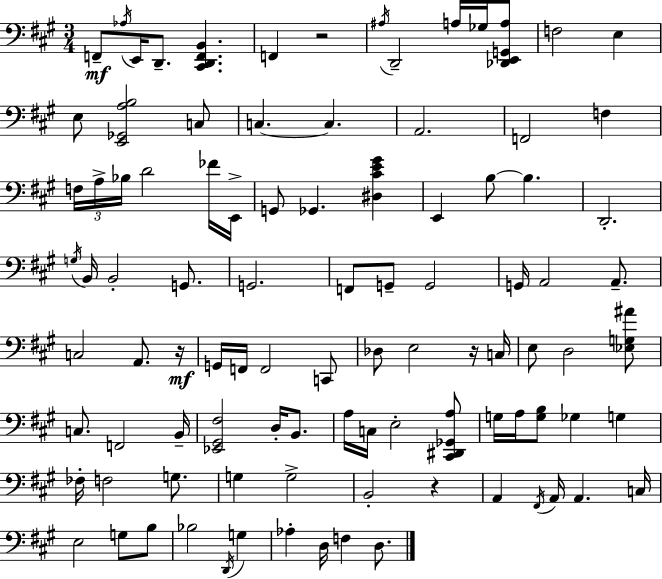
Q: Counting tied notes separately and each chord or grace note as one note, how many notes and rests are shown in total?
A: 97